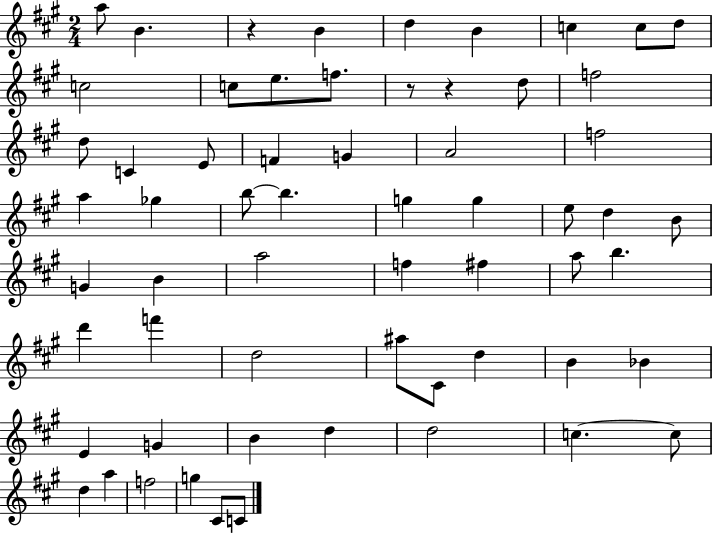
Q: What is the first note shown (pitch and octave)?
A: A5